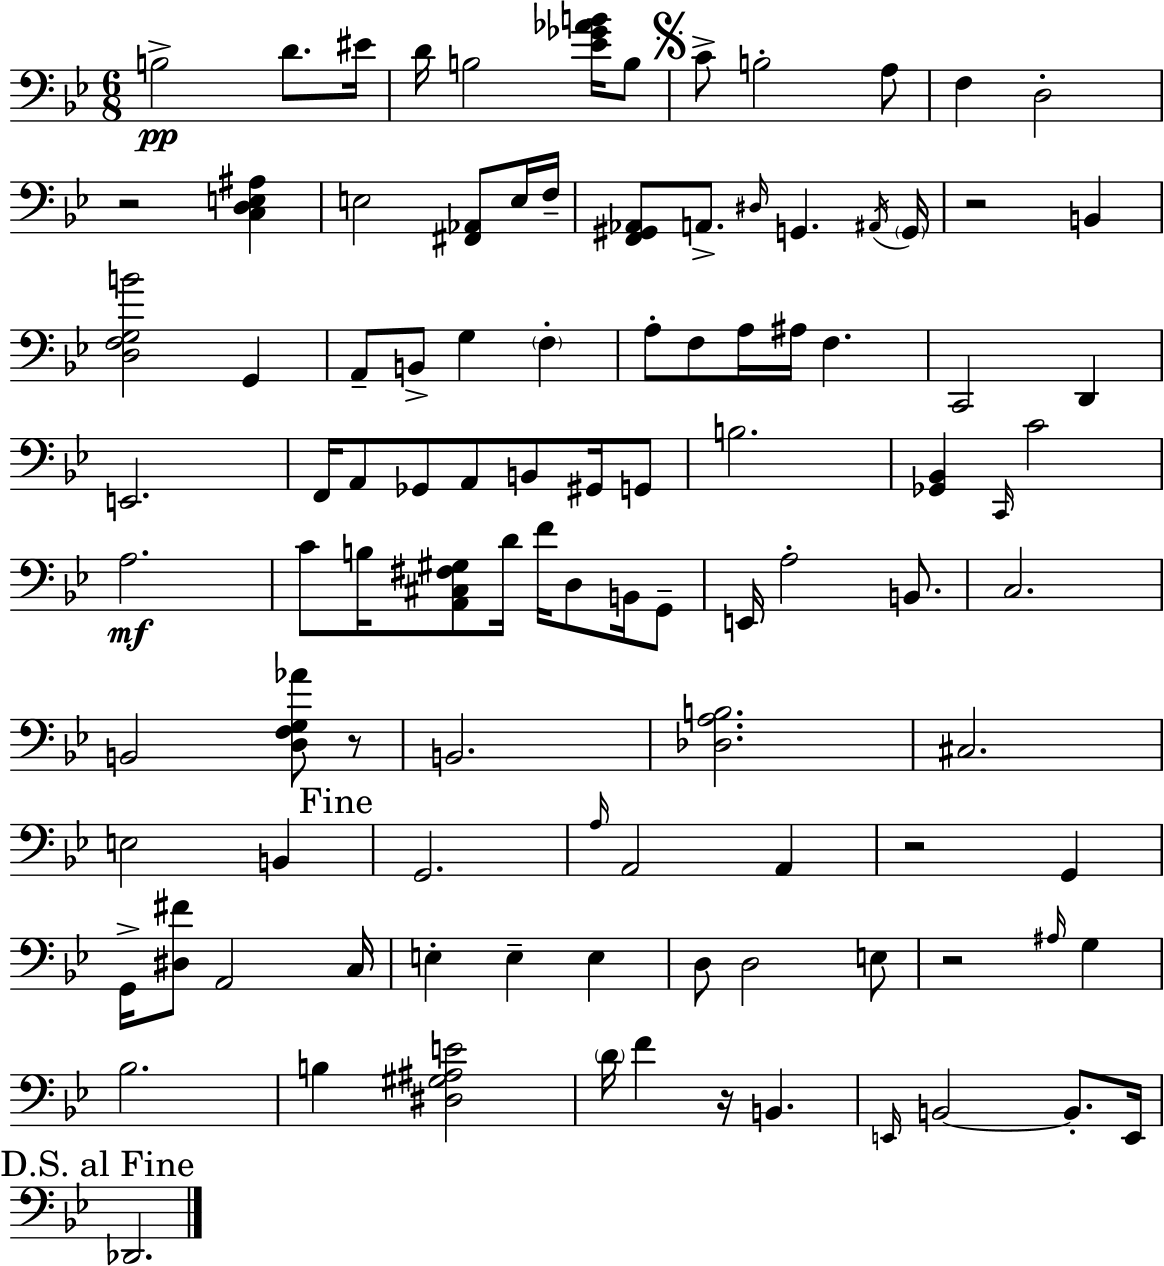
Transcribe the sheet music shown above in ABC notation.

X:1
T:
M:6/8
L:1/8
K:Bb clef=bass
!pp!!accent!=B,4 D3/2 ^E/2 | D/2 =B,4 [E_G_A=B]/2 =B, !segno!| !accent!C .=B,4 A, | F,2 .D,4 |
z4 [C,D,=E,^A,]2 | =E,4 [^F,,_A,,] =E,/2 !tenuto!=F,/2 | [F,,^G,,_A,,] !accent!=A,,3/2 {^D,/2} =G,,3 {/^A,,/2} =G,,/2 | z4 =B,,2 |
[D,F,G,=B]4 G,,2 | !tenuto!A,, !accent!=B,, G,2 .F,2 | .A, F, A,/2 ^A,/2 F,3 | C,,4 D,,2 |
=E,,6 | F,,/2 A,, _G,, A,, =B,, ^G,,/2 =G,, | =B,6 | [_G,,B,,]2 {C,,/2} C4 |
!mf!A,6 | C =B,/2 [A,,^C,^F,^G,] D/2 =F/2 D, =B,,/2 !tenuto!=G,, | =E,,/2 .A,4 =B,,3/2 | C,6 |
=B,,4 [D,F,G,_A] z | =B,,6 | [_D,A,=B,]6 | ^C,6 |
=E,4 =B,,2 "^Fine"| G,,6 | {A,/2} A,,4 A,,2 | z4 G,,2 |
!accent!G,,/2 [^D,^F] A,,4 C,/2 | .=E,2 !tenuto!=E,2 =E,2 | D, D,4 =E, | z4 {^A,/2} G,2 |
B,6 | =B,2 [^D,^G,^A,=E]4 | D/2 F2 z/2 =B,,3 | {=E,,/2} =B,,4- .=B,,3/2 =E,,/2 |
_D,,6 "^D.S. al Fine"|]